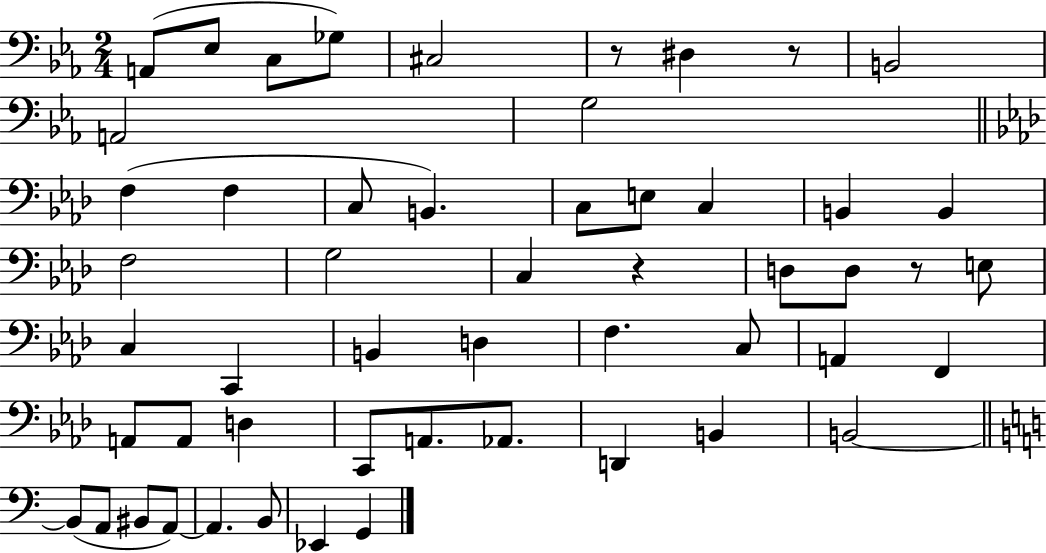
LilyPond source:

{
  \clef bass
  \numericTimeSignature
  \time 2/4
  \key ees \major
  a,8( ees8 c8 ges8) | cis2 | r8 dis4 r8 | b,2 | \break a,2 | g2 | \bar "||" \break \key f \minor f4( f4 | c8 b,4.) | c8 e8 c4 | b,4 b,4 | \break f2 | g2 | c4 r4 | d8 d8 r8 e8 | \break c4 c,4 | b,4 d4 | f4. c8 | a,4 f,4 | \break a,8 a,8 d4 | c,8 a,8. aes,8. | d,4 b,4 | b,2~ | \break \bar "||" \break \key c \major b,8( a,8 bis,8 a,8~) | a,4. b,8 | ees,4 g,4 | \bar "|."
}